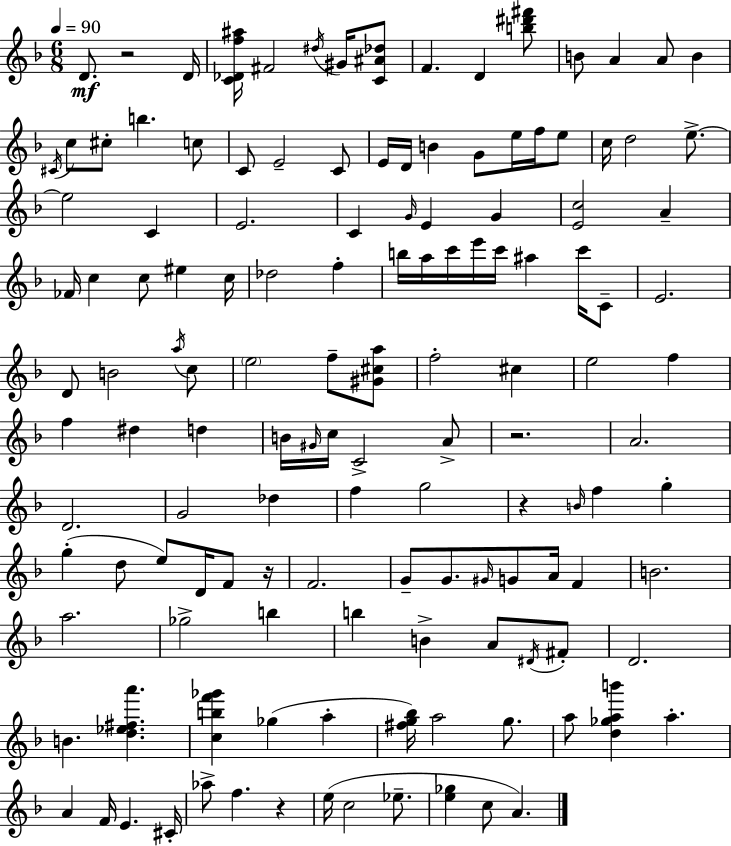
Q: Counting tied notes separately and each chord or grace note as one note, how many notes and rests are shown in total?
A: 135